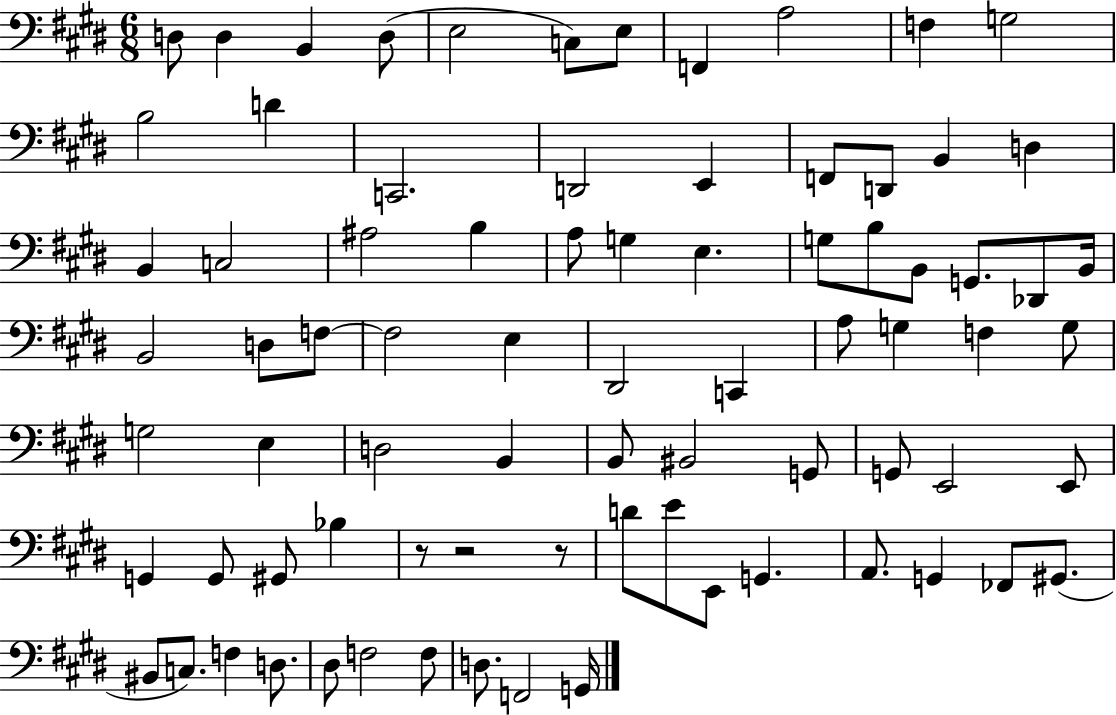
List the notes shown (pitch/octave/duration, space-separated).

D3/e D3/q B2/q D3/e E3/h C3/e E3/e F2/q A3/h F3/q G3/h B3/h D4/q C2/h. D2/h E2/q F2/e D2/e B2/q D3/q B2/q C3/h A#3/h B3/q A3/e G3/q E3/q. G3/e B3/e B2/e G2/e. Db2/e B2/s B2/h D3/e F3/e F3/h E3/q D#2/h C2/q A3/e G3/q F3/q G3/e G3/h E3/q D3/h B2/q B2/e B#2/h G2/e G2/e E2/h E2/e G2/q G2/e G#2/e Bb3/q R/e R/h R/e D4/e E4/e E2/e G2/q. A2/e. G2/q Fb2/e G#2/e. B#2/e C3/e. F3/q D3/e. D#3/e F3/h F3/e D3/e. F2/h G2/s